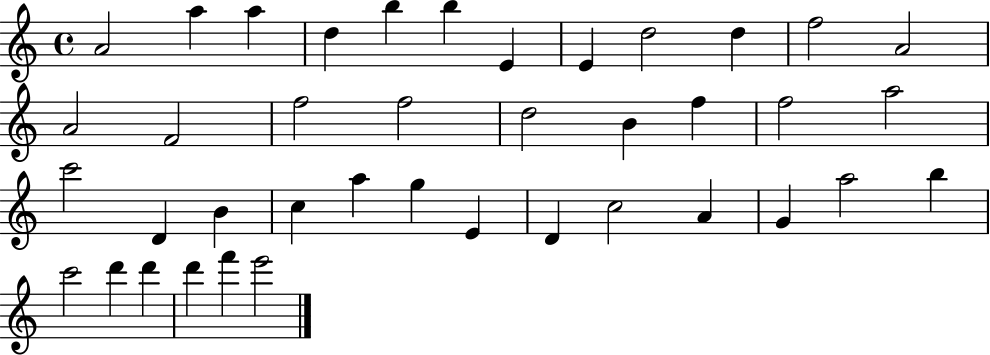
{
  \clef treble
  \time 4/4
  \defaultTimeSignature
  \key c \major
  a'2 a''4 a''4 | d''4 b''4 b''4 e'4 | e'4 d''2 d''4 | f''2 a'2 | \break a'2 f'2 | f''2 f''2 | d''2 b'4 f''4 | f''2 a''2 | \break c'''2 d'4 b'4 | c''4 a''4 g''4 e'4 | d'4 c''2 a'4 | g'4 a''2 b''4 | \break c'''2 d'''4 d'''4 | d'''4 f'''4 e'''2 | \bar "|."
}